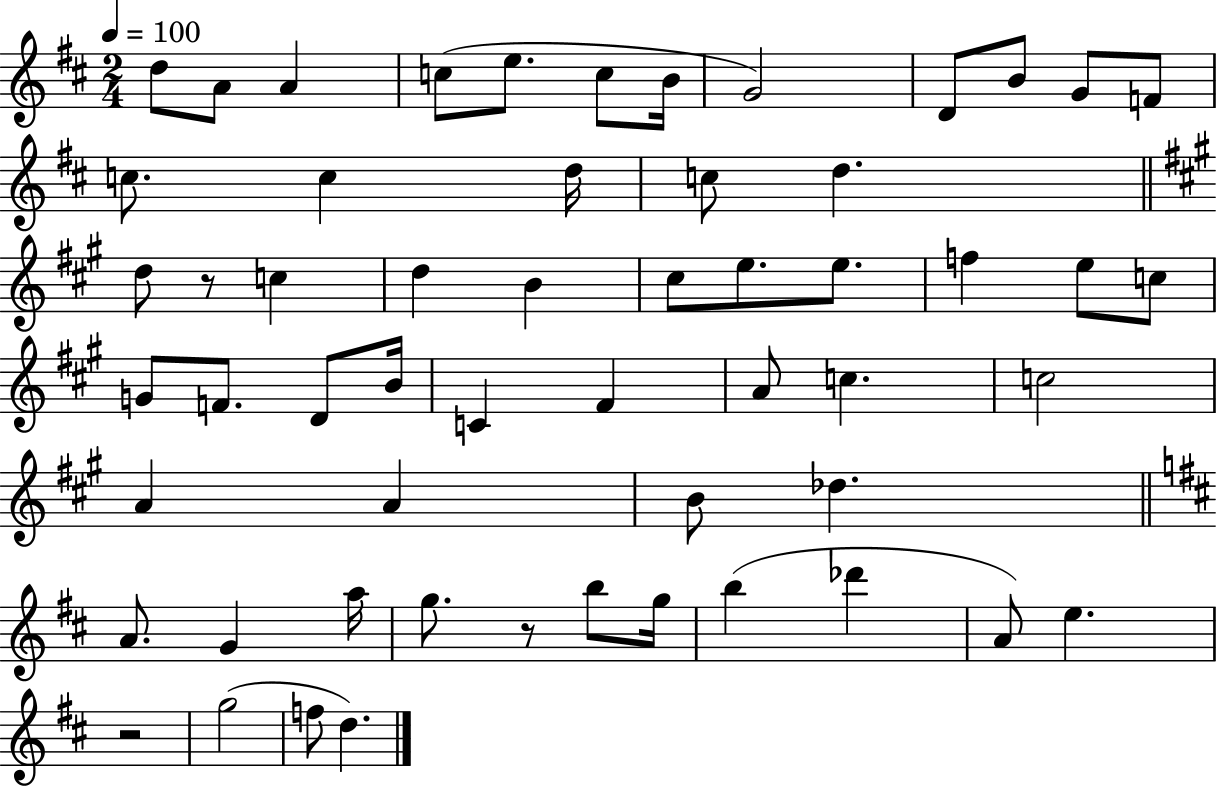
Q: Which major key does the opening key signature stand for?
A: D major